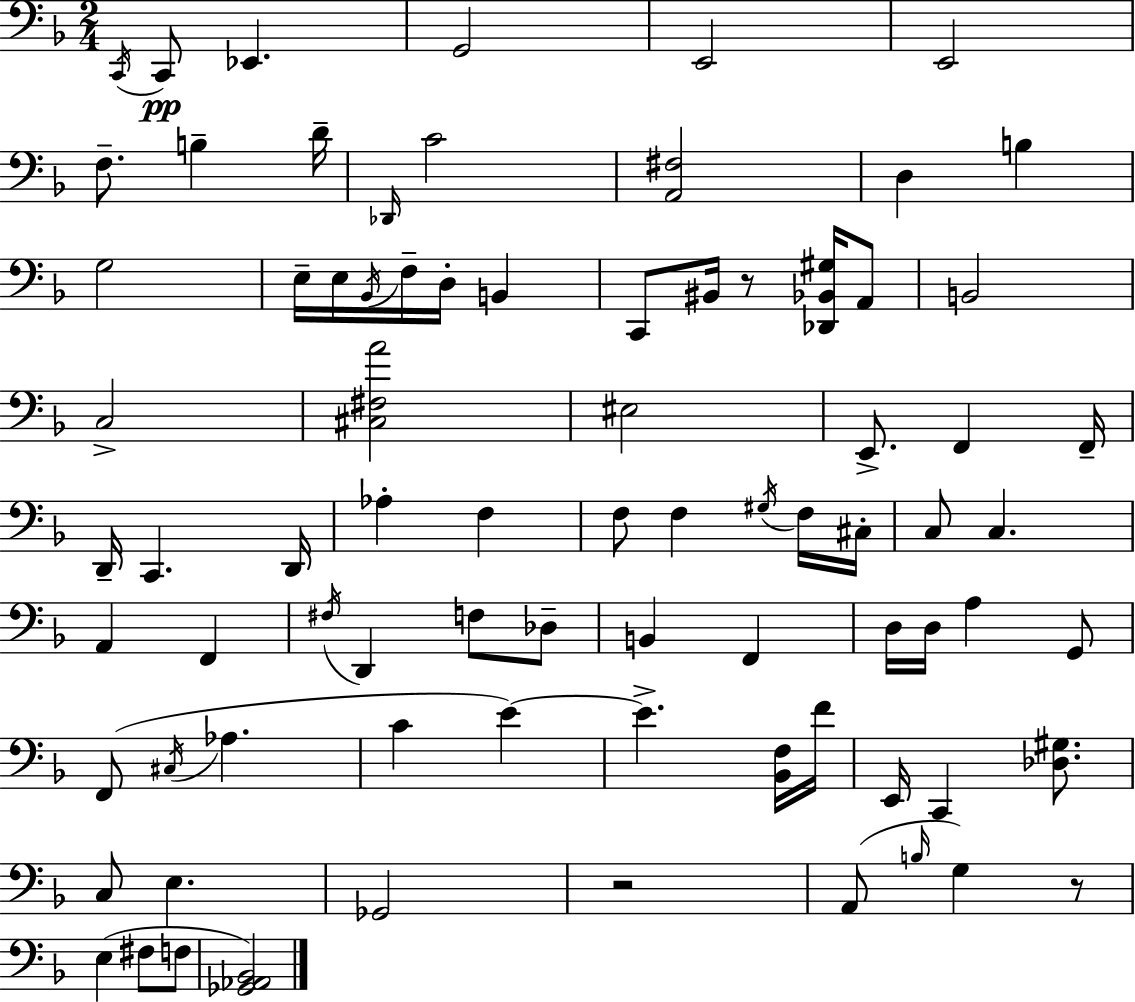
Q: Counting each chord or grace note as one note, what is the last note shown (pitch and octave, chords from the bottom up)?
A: [Gb2,Ab2,Bb2]